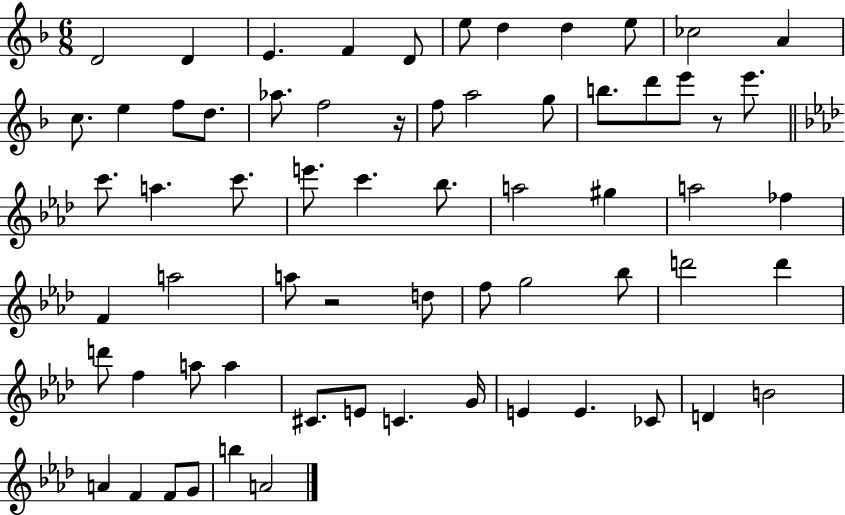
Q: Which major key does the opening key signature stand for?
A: F major